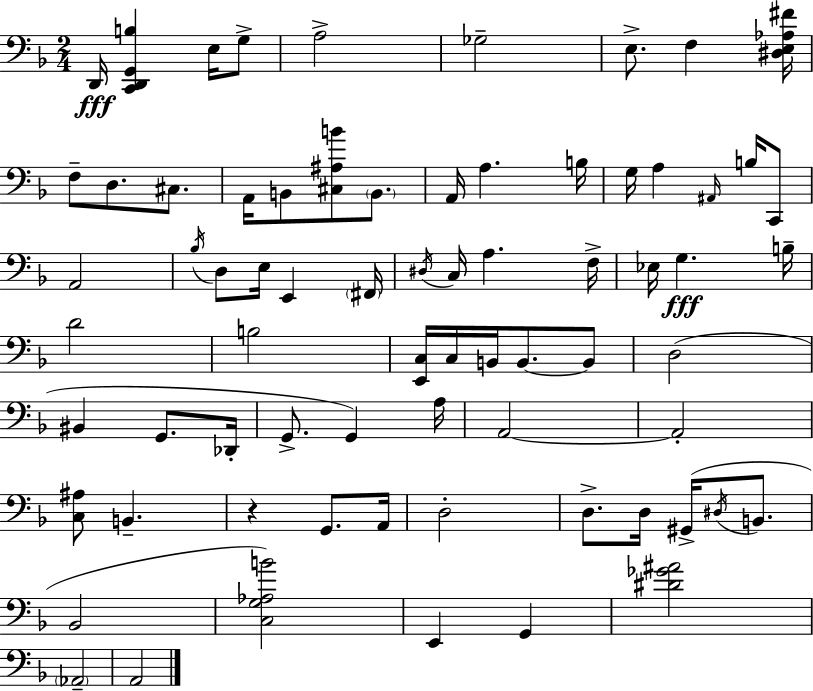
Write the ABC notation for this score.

X:1
T:
M:2/4
L:1/8
K:Dm clef=bass
!fff!D,,/2 [C,,D,,G,,=B,]2 E,/2 !accent!G, | !accent!A,4 | !tenuto!_G,4 | !accent!E,3/2 F,2 [^D,E,_A,^F]/2 |
!tenuto!F, D,3/2 ^C,3/2 | A,,/2 =B,, [^C,^A,=B] =B,,3/2 | A,,/2 A,3 =B,/2 | G,/2 A,2 {^A,,/2} =B,/2 C,, |
A,,4 | {/B,/2} D, E,/2 E,,2 ^F,,/2 | {/^D,/2} C,/2 A,3 !accent!F,/2 | _E,/2 !fff!G,3 !tenuto!=B,/2 |
D4 | =B,4 | [E,,C,]/2 C,/2 =B,,/2 =B,,3/2- =B,, | (D,4 |
^B,,2 G,,3/2 ._D,,/2 | !accent!G,,3/2 G,,2) A,/2 | A,,4- | .A,,4 |
[C,^A,] !tenuto!=B,,3 | z2 G,,3/2 A,,/2 | .D,4 | !accent!D,3/2 D,/2 (!accent!^G,,/2 {/^D,/2} =B,,3/2 |
B,,4 | [C,G,_A,=B]4) | E,,2 G,,2 | [^D_G^A]4 |
!tenuto!_A,,4 | A,,4 |]